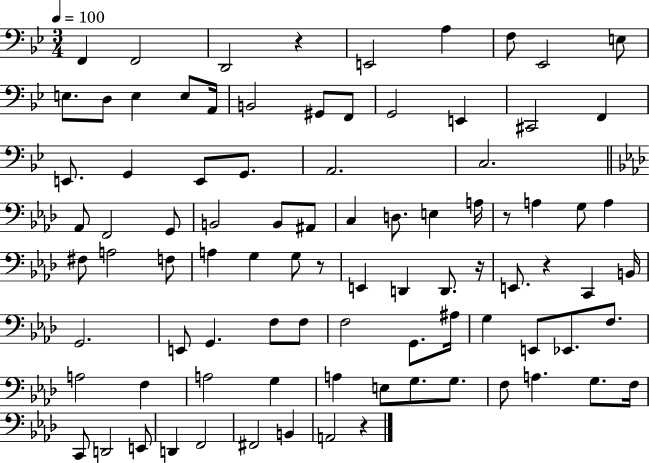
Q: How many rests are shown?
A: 6